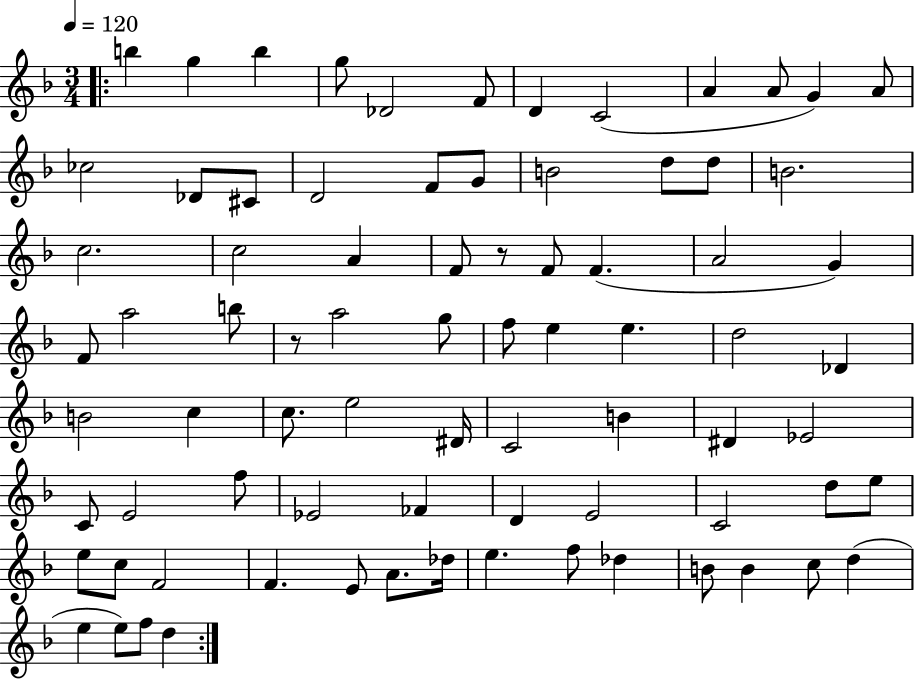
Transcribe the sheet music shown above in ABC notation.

X:1
T:
M:3/4
L:1/8
Q:1/4=120
K:F
|: =b2 g2 =b2 | g _D4 F | D2 (C4 | A2 A G2) A |
_c4 _D ^C | D4 F G | =B4 d d | =B6 |
c6 | c4 A2 | F z F (F3 | A4 G2) |
F a4 =b | z a4 g | f e2 e3 | d4 _D2 |
=B4 c2 | c3/2 e4 ^D/2 | C4 =B2 | ^D2 _E4 |
C E4 f | _E4 _F2 | D2 E4 | C4 d e |
e c F4 | F3 E A3/2 _d/2 | e3 f _d2 | =B =B2 c (d2 |
e2 e) f d2 :|